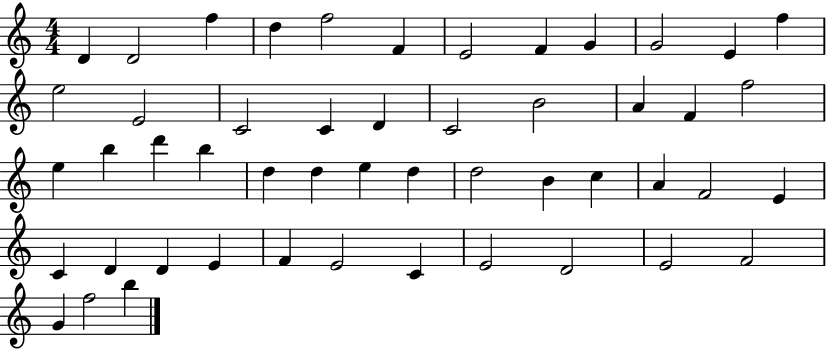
{
  \clef treble
  \numericTimeSignature
  \time 4/4
  \key c \major
  d'4 d'2 f''4 | d''4 f''2 f'4 | e'2 f'4 g'4 | g'2 e'4 f''4 | \break e''2 e'2 | c'2 c'4 d'4 | c'2 b'2 | a'4 f'4 f''2 | \break e''4 b''4 d'''4 b''4 | d''4 d''4 e''4 d''4 | d''2 b'4 c''4 | a'4 f'2 e'4 | \break c'4 d'4 d'4 e'4 | f'4 e'2 c'4 | e'2 d'2 | e'2 f'2 | \break g'4 f''2 b''4 | \bar "|."
}